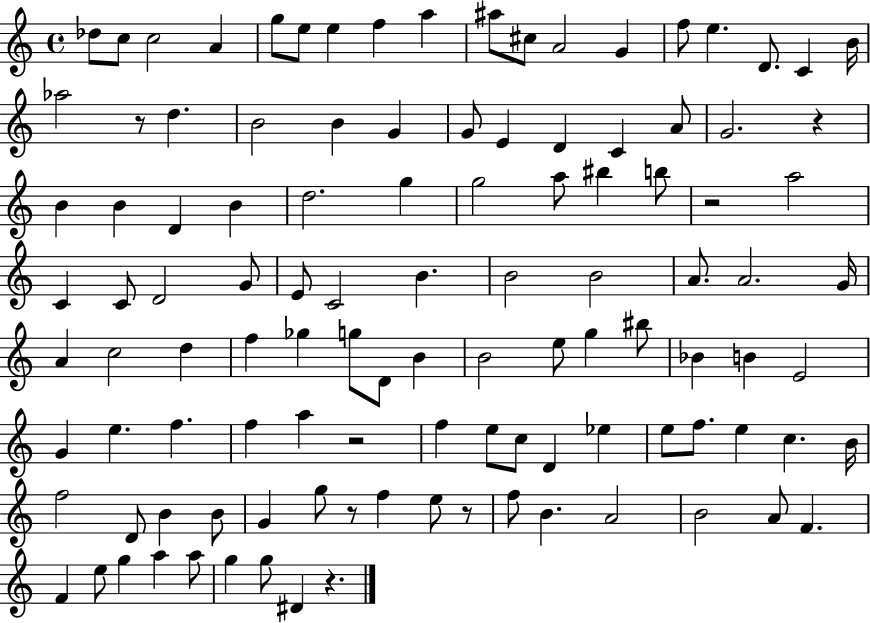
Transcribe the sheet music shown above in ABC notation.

X:1
T:
M:C
L:1/8
K:C
_d c c4 A2 | g e e2 f2 a2 | ^a ^c =A4 G2 | f e3 D3/2 C2 B/2 |
_a4 z d3 | B4 B2 G2 | G E2 D2 C2 A | G6 z2 |
B2 B2 D2 B2 | d6 g2 | g4 a ^b2 =b | z4 a4 |
C2 C D4 G | E C4 B3 | B4 B4 | A3/2 A6 G/2 |
A2 c4 d2 | f2 _g2 =g D B2 | B4 e g2 ^b | _B2 =B2 E4 |
G2 e3 f3 | f2 a2 z4 | f2 e c D2 _e2 | e f3/2 e2 c3 B/2 |
f4 D B2 B | G2 g z f2 e z | f B3 A4 | B4 A F3 |
F2 e g2 a2 a | g2 g ^D2 z3 |]